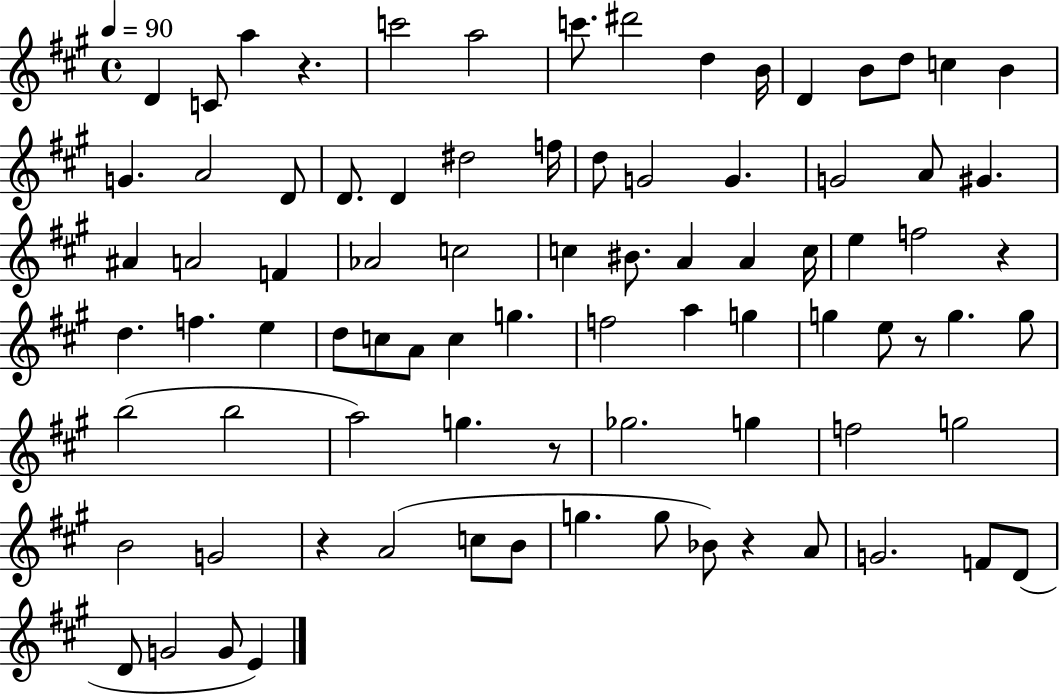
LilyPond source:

{
  \clef treble
  \time 4/4
  \defaultTimeSignature
  \key a \major
  \tempo 4 = 90
  d'4 c'8 a''4 r4. | c'''2 a''2 | c'''8. dis'''2 d''4 b'16 | d'4 b'8 d''8 c''4 b'4 | \break g'4. a'2 d'8 | d'8. d'4 dis''2 f''16 | d''8 g'2 g'4. | g'2 a'8 gis'4. | \break ais'4 a'2 f'4 | aes'2 c''2 | c''4 bis'8. a'4 a'4 c''16 | e''4 f''2 r4 | \break d''4. f''4. e''4 | d''8 c''8 a'8 c''4 g''4. | f''2 a''4 g''4 | g''4 e''8 r8 g''4. g''8 | \break b''2( b''2 | a''2) g''4. r8 | ges''2. g''4 | f''2 g''2 | \break b'2 g'2 | r4 a'2( c''8 b'8 | g''4. g''8 bes'8) r4 a'8 | g'2. f'8 d'8( | \break d'8 g'2 g'8 e'4) | \bar "|."
}